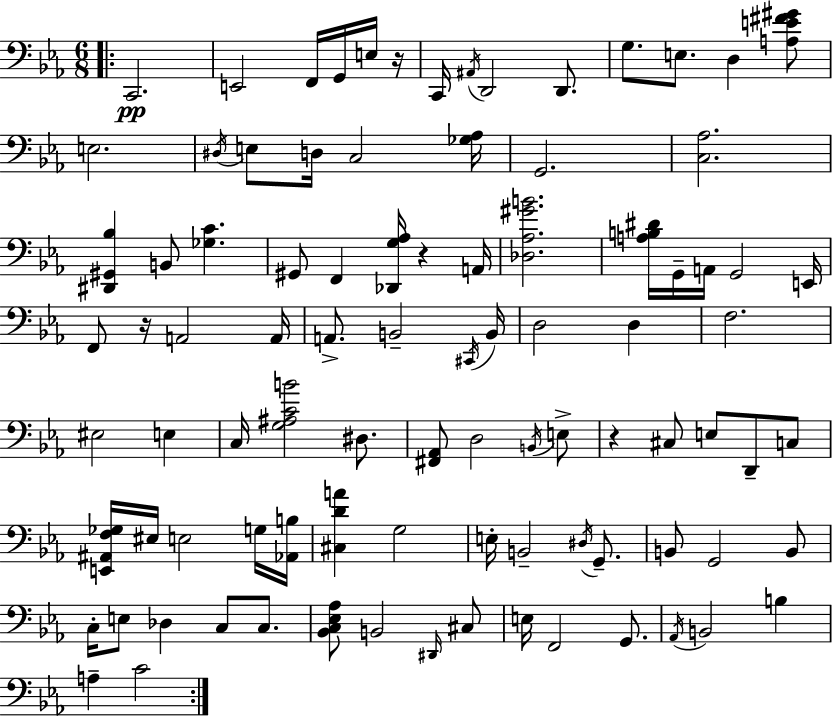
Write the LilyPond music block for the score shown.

{
  \clef bass
  \numericTimeSignature
  \time 6/8
  \key ees \major
  \repeat volta 2 { \bar ".|:" c,2.\pp | e,2 f,16 g,16 e16 r16 | c,16 \acciaccatura { ais,16 } d,2 d,8. | g8. e8. d4 <a e' fis' gis'>8 | \break e2. | \acciaccatura { dis16 } e8 d16 c2 <ges aes>16 | g,2. | <c aes>2. | \break <dis, gis, bes>4 b,8 <ges c'>4. | gis,8 f,4 <des, g aes>16 r4 a,16 | <des aes gis' b'>2. | <a b dis'>16 g,16-- a,16 g,2 e,16 | \break f,8 r16 a,2 a,16 | a,8.-> b,2-- \acciaccatura { cis,16 } b,16 | d2 d4 | f2. | \break eis2 e4 | c16 <g ais c' b'>2 dis8. | <fis, aes,>8 d2 \acciaccatura { b,16 } e8-> | r4 cis8 e8 d,8-- c8 | \break <e, ais, f ges>16 eis16 e2 g16 <aes, b>16 | <cis d' a'>4 g2 | e16-. b,2-- \acciaccatura { dis16 } g,8.-- | b,8 g,2 b,8 | \break c16-. e8 des4 c8 c8. | <bes, c ees aes>8 b,2 \grace { dis,16 } cis8 | e16 f,2 g,8. | \acciaccatura { aes,16 } b,2 b4 | \break a4-- c'2 | }
}